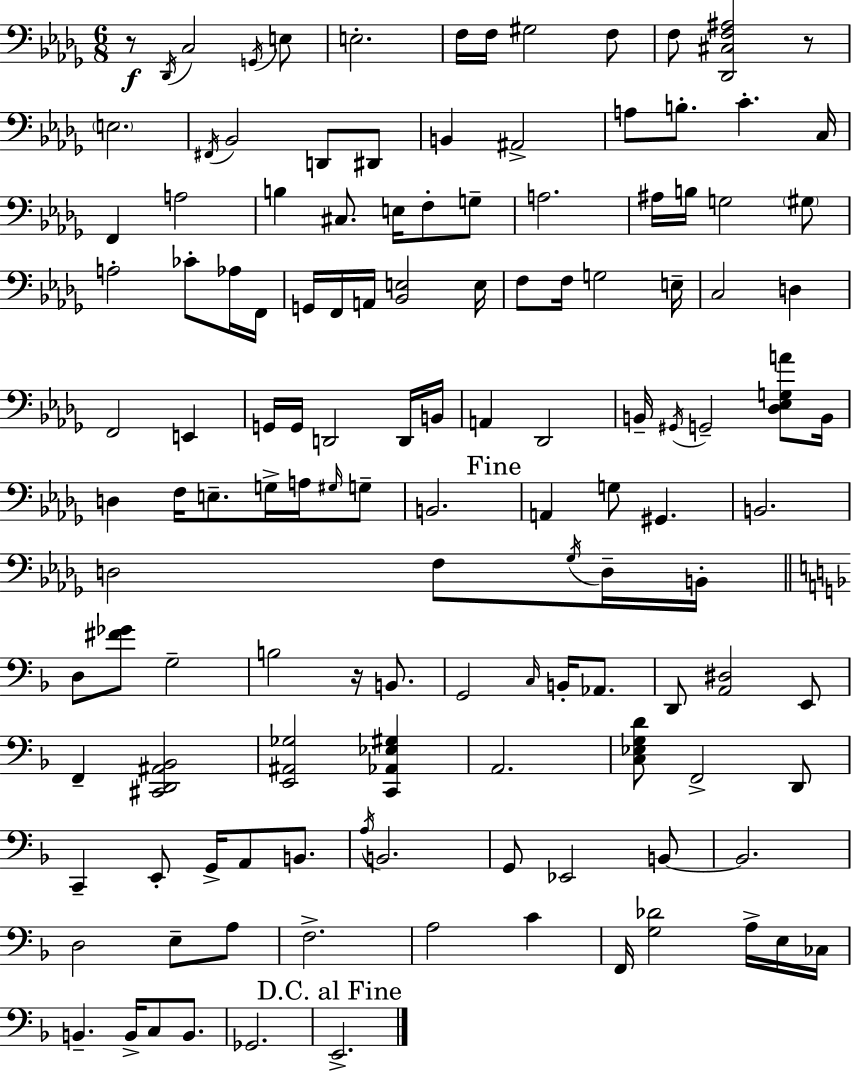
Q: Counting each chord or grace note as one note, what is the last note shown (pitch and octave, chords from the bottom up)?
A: E2